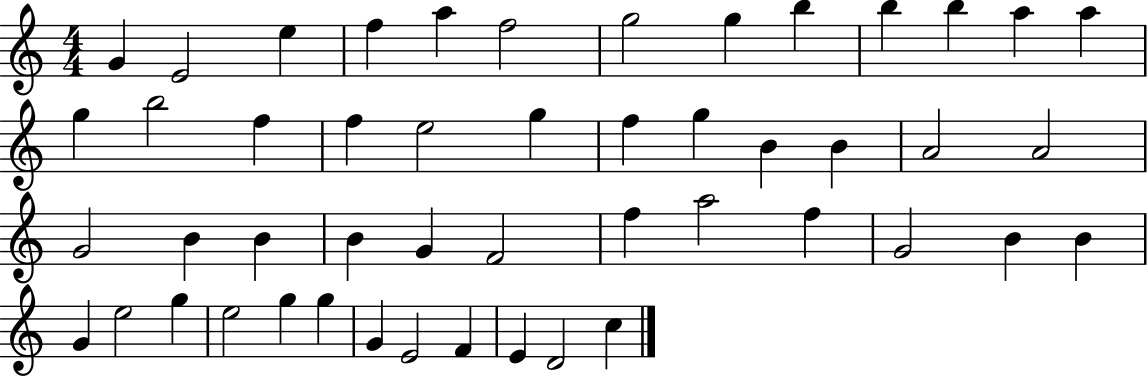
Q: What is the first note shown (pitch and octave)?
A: G4